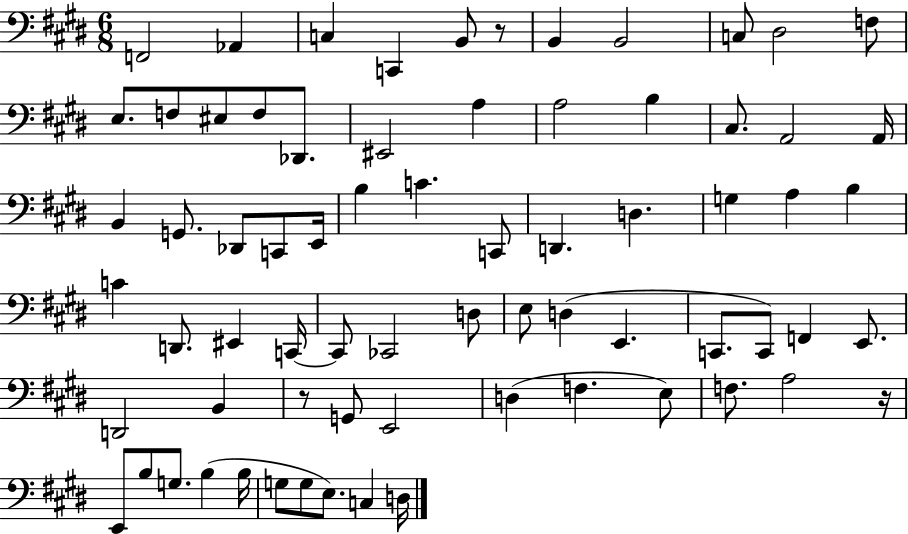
F2/h Ab2/q C3/q C2/q B2/e R/e B2/q B2/h C3/e D#3/h F3/e E3/e. F3/e E#3/e F3/e Db2/e. E#2/h A3/q A3/h B3/q C#3/e. A2/h A2/s B2/q G2/e. Db2/e C2/e E2/s B3/q C4/q. C2/e D2/q. D3/q. G3/q A3/q B3/q C4/q D2/e. E#2/q C2/s C2/e Cb2/h D3/e E3/e D3/q E2/q. C2/e. C2/e F2/q E2/e. D2/h B2/q R/e G2/e E2/h D3/q F3/q. E3/e F3/e. A3/h R/s E2/e B3/e G3/e. B3/q B3/s G3/e G3/e E3/e. C3/q D3/s